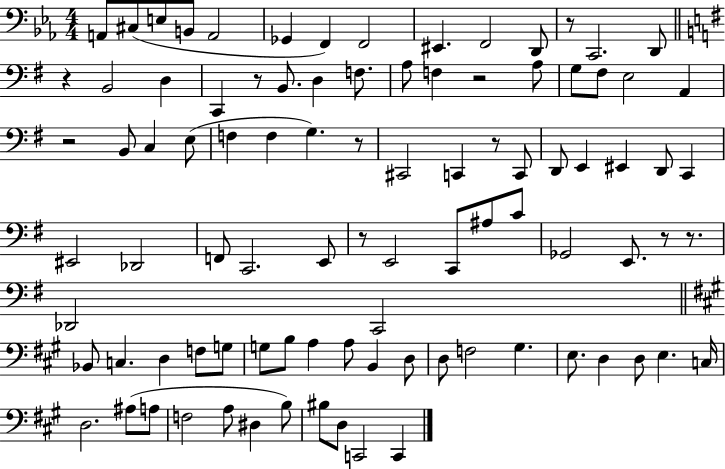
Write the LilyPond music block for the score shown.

{
  \clef bass
  \numericTimeSignature
  \time 4/4
  \key ees \major
  a,8 cis8( e8 b,8 a,2 | ges,4 f,4) f,2 | eis,4. f,2 d,8 | r8 c,2. d,8 | \break \bar "||" \break \key e \minor r4 b,2 d4 | c,4 r8 b,8. d4 f8. | a8 f4 r2 a8 | g8 fis8 e2 a,4 | \break r2 b,8 c4 e8( | f4 f4 g4.) r8 | cis,2 c,4 r8 c,8 | d,8 e,4 eis,4 d,8 c,4 | \break eis,2 des,2 | f,8 c,2. e,8 | r8 e,2 c,8 ais8 c'8 | ges,2 e,8. r8 r8. | \break des,2 c,2 | \bar "||" \break \key a \major bes,8 c4. d4 f8 g8 | g8 b8 a4 a8 b,4 d8 | d8 f2 gis4. | e8. d4 d8 e4. c16 | \break d2. ais8( a8 | f2 a8 dis4 b8) | bis8 d8 c,2 c,4 | \bar "|."
}